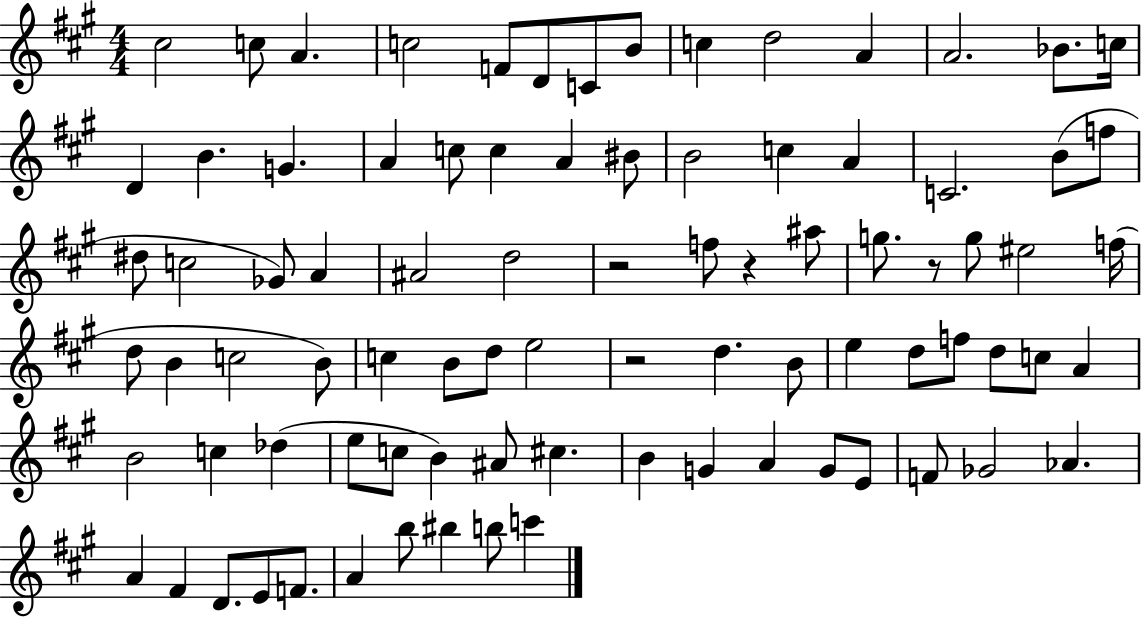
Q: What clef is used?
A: treble